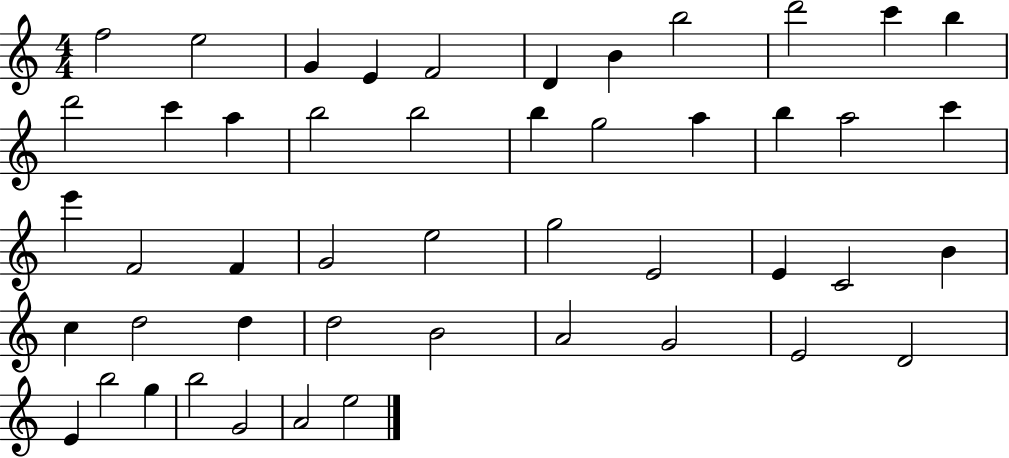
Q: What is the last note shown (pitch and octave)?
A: E5